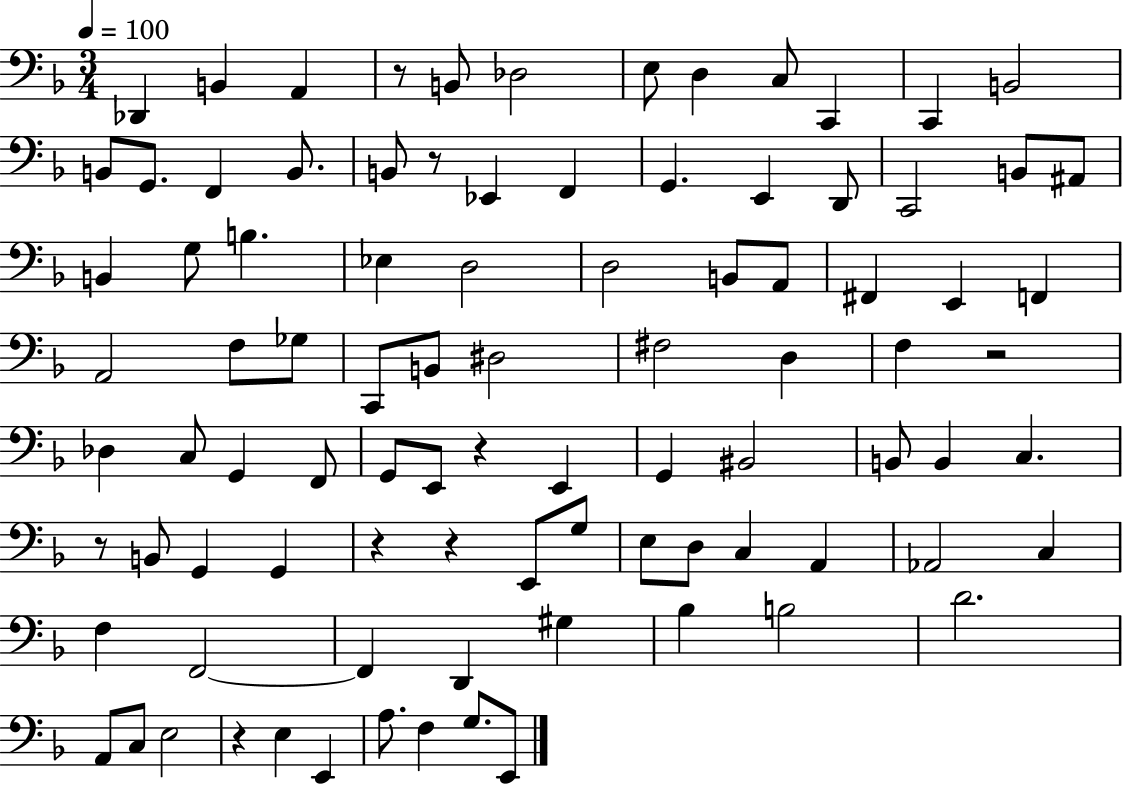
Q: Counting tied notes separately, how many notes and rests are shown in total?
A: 92